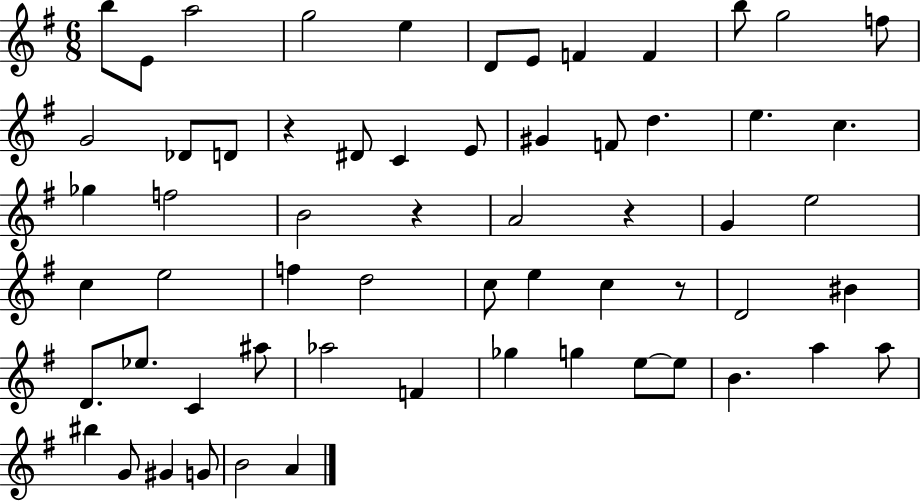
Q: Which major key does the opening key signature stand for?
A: G major